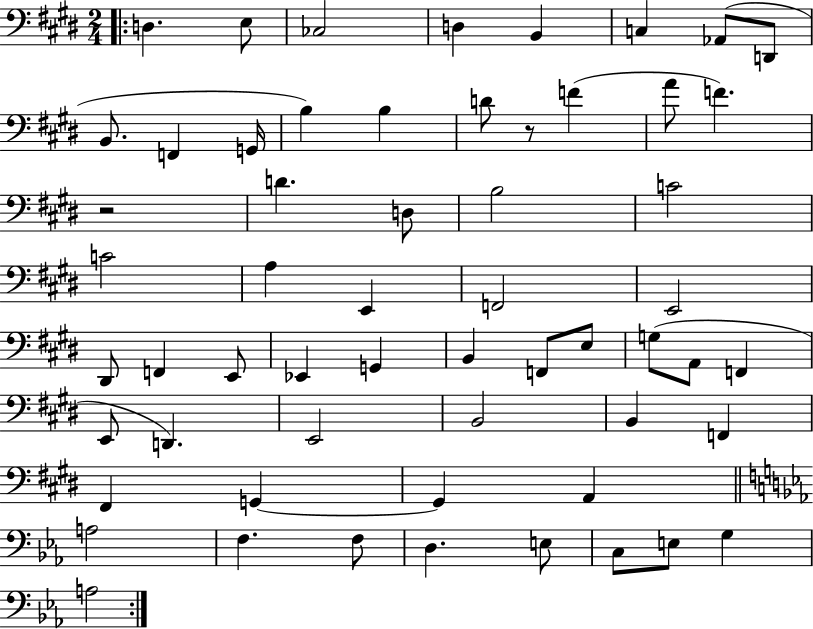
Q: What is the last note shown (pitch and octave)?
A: A3